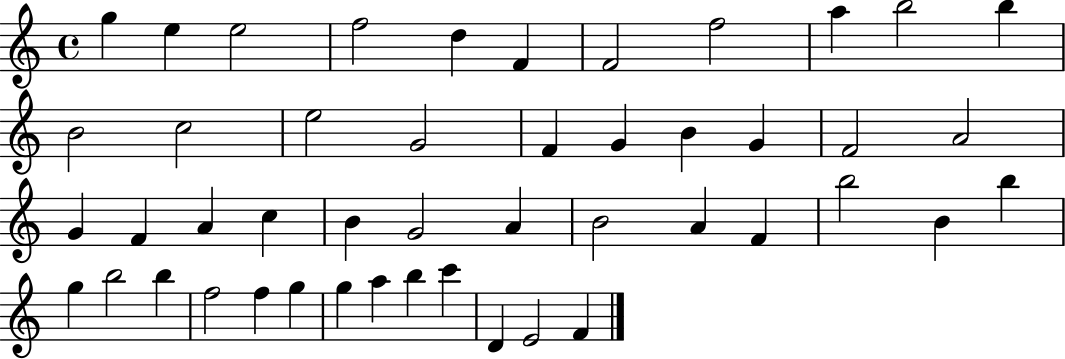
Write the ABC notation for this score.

X:1
T:
M:C
L:1/8
K:C
g2 e2 e4 | f4 d2 F2 | F4 f4 | a2 b4 b2 |
B4 c4 | e4 G4 | F2 G2 B2 G2 | F4 A4 |
G2 F2 A2 c2 | B2 G4 A2 | B4 A2 F2 | b4 B2 b2 |
g2 b4 b2 | f4 f2 g2 | g2 a2 b2 c'2 | D2 E4 F2 |]